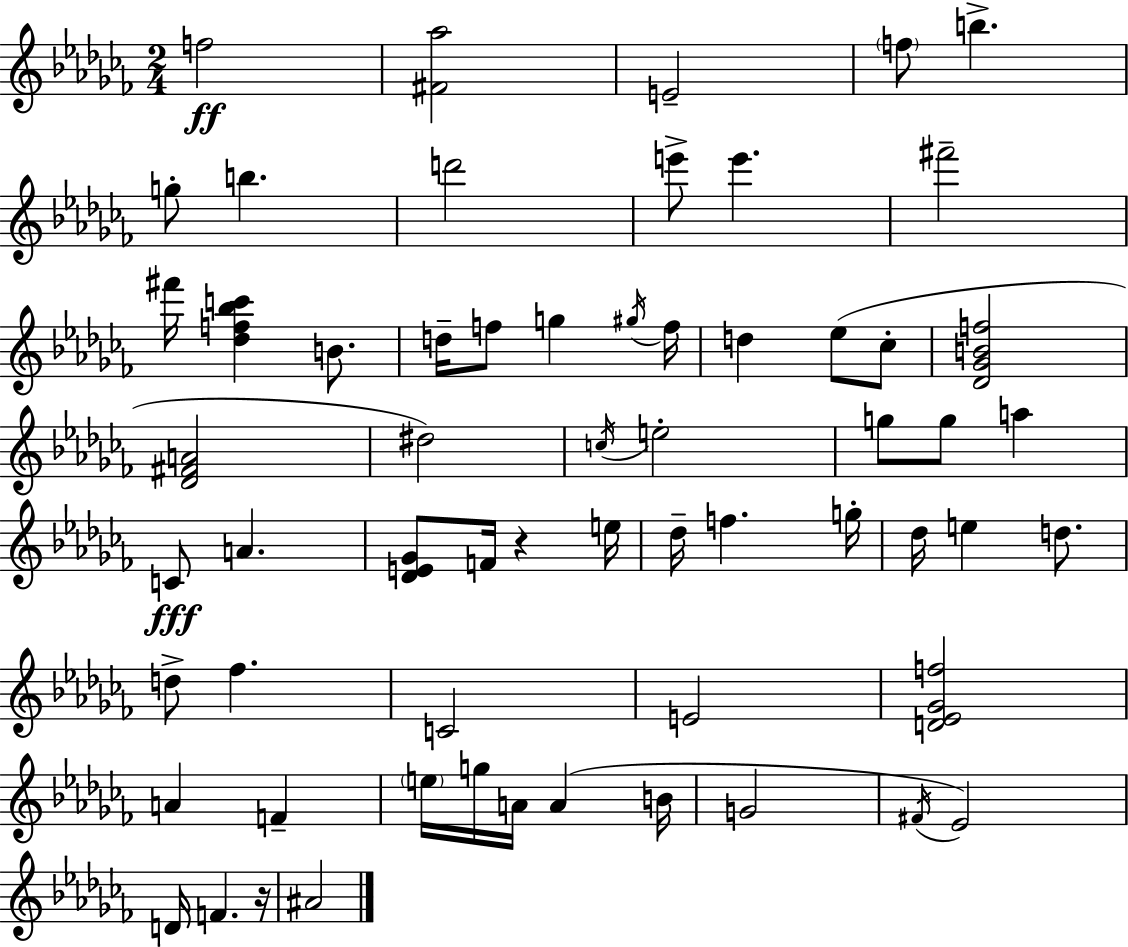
X:1
T:
M:2/4
L:1/8
K:Abm
!ff!=f4 | [^Fa]4 | !tenuto!=E4 | =f !accent!=b3 |
.=g =b3 | =d'4 | !accent!=e' =e'3 | !tenuto!^f'4 |
^f'/2 [d=fb=c']2 =B3/2 | !tenuto!=d/2 =f =g2 {/^g/2} =f/2 | =d2 (e .c | [DG=B=f]4 |
[D^F=A]4 | ^d4) | {/=c/2} .=e4 | =g =g =a2 |
!fff!=C =A3 | [D=EG] =F/2 z2 =e/2 | !tenuto!d/2 =f3 .=g/2 | d/2 =e2 =d3/2 |
!accent!=d f3 | =C4 | =E4 | [=DEG=f]4 |
=A2 !tenuto!=F2 | =e/2 =g/2 =A/2 (=A2 =B/2 | =G4 | {/^F/2} E4) |
=D/2 =F3 z/2 | ^A4 |]